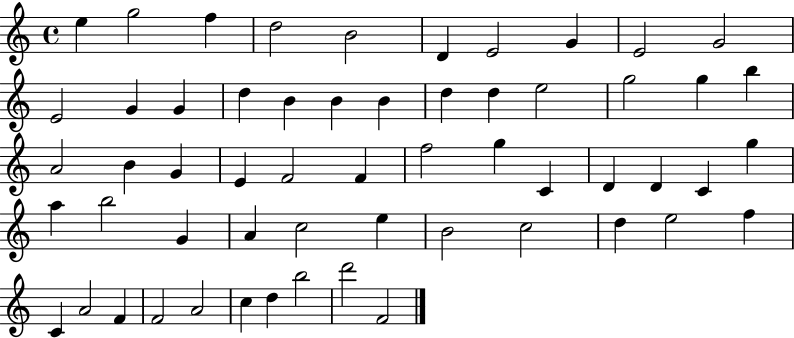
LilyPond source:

{
  \clef treble
  \time 4/4
  \defaultTimeSignature
  \key c \major
  e''4 g''2 f''4 | d''2 b'2 | d'4 e'2 g'4 | e'2 g'2 | \break e'2 g'4 g'4 | d''4 b'4 b'4 b'4 | d''4 d''4 e''2 | g''2 g''4 b''4 | \break a'2 b'4 g'4 | e'4 f'2 f'4 | f''2 g''4 c'4 | d'4 d'4 c'4 g''4 | \break a''4 b''2 g'4 | a'4 c''2 e''4 | b'2 c''2 | d''4 e''2 f''4 | \break c'4 a'2 f'4 | f'2 a'2 | c''4 d''4 b''2 | d'''2 f'2 | \break \bar "|."
}